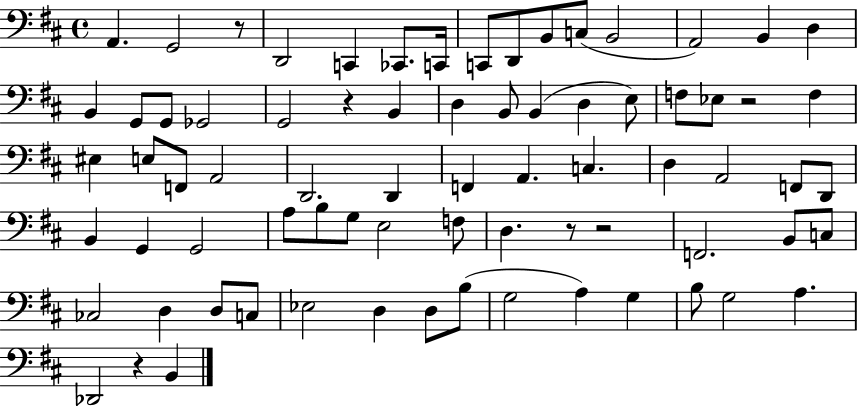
A2/q. G2/h R/e D2/h C2/q Cb2/e. C2/s C2/e D2/e B2/e C3/e B2/h A2/h B2/q D3/q B2/q G2/e G2/e Gb2/h G2/h R/q B2/q D3/q B2/e B2/q D3/q E3/e F3/e Eb3/e R/h F3/q E#3/q E3/e F2/e A2/h D2/h. D2/q F2/q A2/q. C3/q. D3/q A2/h F2/e D2/e B2/q G2/q G2/h A3/e B3/e G3/e E3/h F3/e D3/q. R/e R/h F2/h. B2/e C3/e Cb3/h D3/q D3/e C3/e Eb3/h D3/q D3/e B3/e G3/h A3/q G3/q B3/e G3/h A3/q. Db2/h R/q B2/q